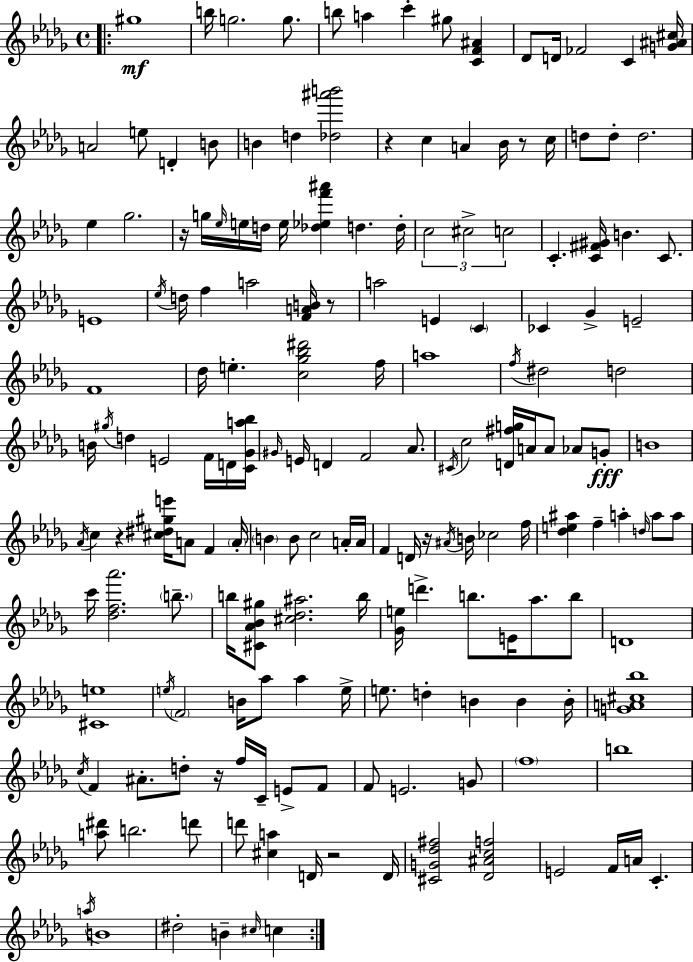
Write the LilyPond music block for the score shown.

{
  \clef treble
  \time 4/4
  \defaultTimeSignature
  \key bes \minor
  \repeat volta 2 { \bar ".|:" gis''1\mf | b''16 g''2. g''8. | b''8 a''4 c'''4-. gis''8 <c' f' ais'>4 | des'8 d'16 fes'2 c'4 <g' ais' cis''>16 | \break a'2 e''8 d'4-. b'8 | b'4 d''4 <des'' ais''' b'''>2 | r4 c''4 a'4 bes'16 r8 c''16 | d''8 d''8-. d''2. | \break ees''4 ges''2. | r16 g''16 \grace { ees''16 } e''16 d''16 e''16 <des'' ees'' f''' ais'''>4 d''4. d''16-. | \tuplet 3/2 { c''2 cis''2-> c''2 } | c'4.-. <c' fis' gis'>16 b'4. c'8. | \break e'1 | \acciaccatura { ees''16 } d''16 f''4 a''2 <f' a' b'>16 r8 | a''2 e'4 \parenthesize c'4 | ces'4 ges'4-> e'2-- | \break f'1 | des''16 e''4.-. <c'' ges'' bes'' dis'''>2 f''16 | a''1 | \acciaccatura { f''16 } dis''2 d''2 | \break b'16 \acciaccatura { gis''16 } d''4 e'2 f'16 d'16 <c' ges' a'' bes''>16 | \grace { gis'16 } e'16 d'4 f'2 aes'8. | \acciaccatura { cis'16 } c''2 <d' fis'' g''>16 a'16 a'8 aes'8 g'8-.\fff | b'1 | \break \acciaccatura { aes'16 } c''4 r4 <cis'' dis'' gis'' e'''>16 a'8 f'4 \parenthesize a'16-. | \parenthesize b'4 b'8 c''2 a'16-. a'16 | f'4 d'16 r16 \acciaccatura { ais'16 } b'16 ces''2 f''16 | <des'' e'' ais''>4 f''4-- a''4-. \grace { d''16 } a''8 a''8 | \break c'''16 <des'' f'' aes'''>2. \parenthesize b''8.-- | b''16 <cis' aes' bes' gis''>8 <cis'' des'' ais''>2. b''16 | <ges' e''>16 d'''4.-> b''8. e'16 aes''8. b''8 | d'1 | \break <cis' e''>1 | \acciaccatura { e''16 } \parenthesize f'2 b'16 aes''8 aes''4 e''16-> | e''8. d''4-. b'4 b'4 b'16-. | <g' a' cis'' bes''>1 | \break \acciaccatura { c''16 } f'4 ais'8.-. d''8-. r16 f''16 c'16-- e'8-> f'8 | f'8 e'2. g'8 | \parenthesize f''1 | b''1 | \break <a'' dis'''>8 b''2. d'''8 | d'''8 <cis'' a''>4 d'16 r2 d'16 | <cis' g' des'' fis''>2 <des' ais' c'' f''>2 | e'2 f'16 a'16 c'4.-. | \break \acciaccatura { a''16 } b'1 | dis''2-. b'4-- \grace { cis''16 } c''4 | }
}